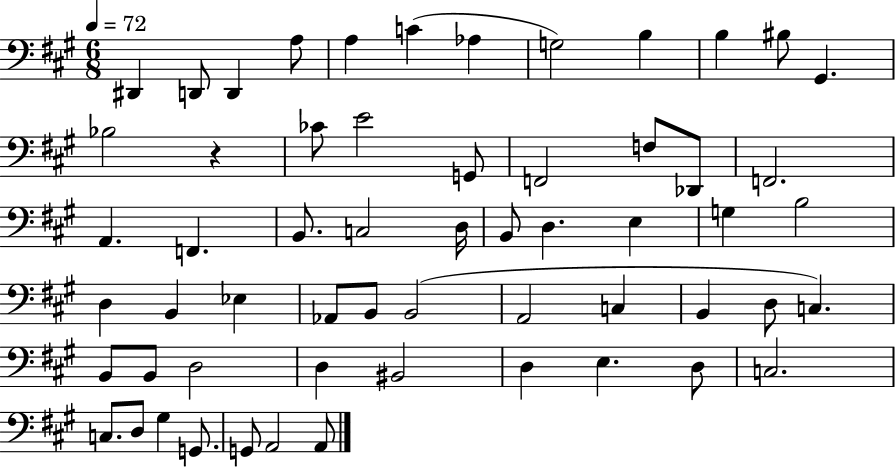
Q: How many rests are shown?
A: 1